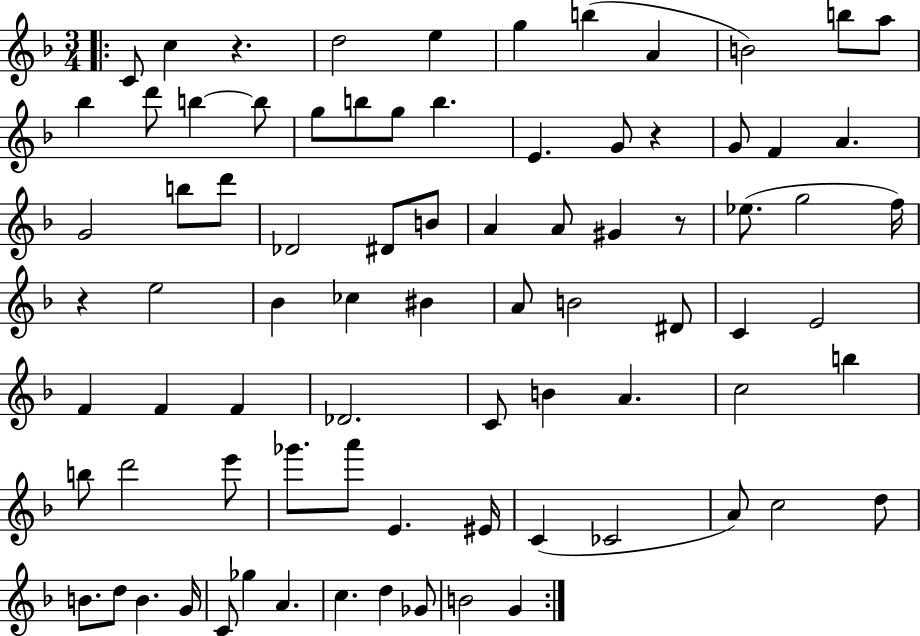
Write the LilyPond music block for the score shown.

{
  \clef treble
  \numericTimeSignature
  \time 3/4
  \key f \major
  \repeat volta 2 { \bar ".|:" c'8 c''4 r4. | d''2 e''4 | g''4 b''4( a'4 | b'2) b''8 a''8 | \break bes''4 d'''8 b''4~ b''8 | g''8 b''8 g''8 b''4. | e'4. g'8 r4 | g'8 f'4 a'4. | \break g'2 b''8 d'''8 | des'2 dis'8 b'8 | a'4 a'8 gis'4 r8 | ees''8.( g''2 f''16) | \break r4 e''2 | bes'4 ces''4 bis'4 | a'8 b'2 dis'8 | c'4 e'2 | \break f'4 f'4 f'4 | des'2. | c'8 b'4 a'4. | c''2 b''4 | \break b''8 d'''2 e'''8 | ges'''8. a'''8 e'4. eis'16 | c'4( ces'2 | a'8) c''2 d''8 | \break b'8. d''8 b'4. g'16 | c'8 ges''4 a'4. | c''4. d''4 ges'8 | b'2 g'4 | \break }
}